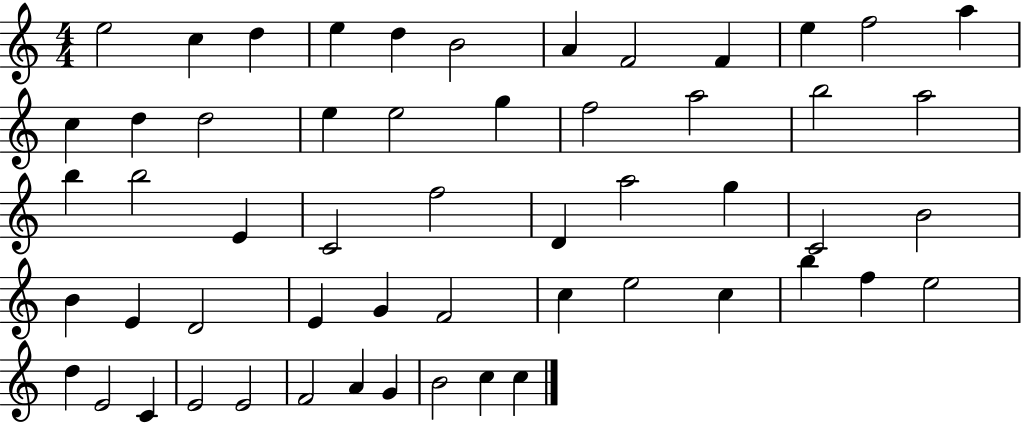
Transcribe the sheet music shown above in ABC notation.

X:1
T:
M:4/4
L:1/8
K:C
e4 c2 d2 | e2 d2 B4 | A2 F4 F2 | e2 f4 a2 |
c2 d2 d4 | e2 e4 g2 | f4 a4 | b4 a4 |
b2 b4 E2 | C4 f4 | D2 a4 g2 | C4 B4 |
B2 E2 D4 | E2 G2 F4 | c2 e4 c2 | b2 f2 e4 |
d2 E4 C2 | E4 E4 | F4 A2 G2 | B4 c2 c2 |]